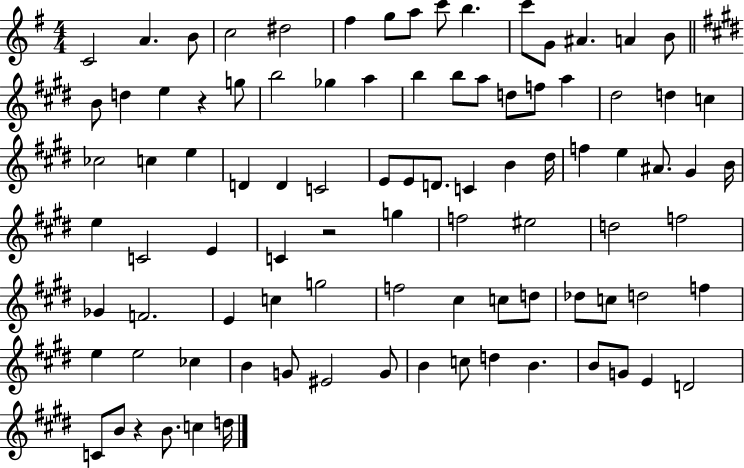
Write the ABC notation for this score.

X:1
T:
M:4/4
L:1/8
K:G
C4 A3 B | c4 ^d4 | f2 g a c' b3 | c' G ^A3 =A2 B ||
K:E
B =d2 e2 z2 =g | b4 _g2 a2 | b2 b a =d =f a2 | d4 =d2 =c2 |
_c4 =c2 e2 | =D2 =D2 =C4 | E E =D3/2 =C2 B2 ^d/2 | =f2 e2 ^A3/2 G2 B/2 |
e2 =C4 E2 | =C2 z4 =g2 | =f4 ^e4 | =d4 =f4 |
_G2 =F6 | E2 =c2 =g4 | =f4 c2 =c =d | _d =c =d4 =f2 |
e2 e4 _c2 | B2 =G ^E4 =G | B2 =c =d2 B3 | B =G E2 =D4 |
=C B z2 B3/2 =c2 =d/2 |]